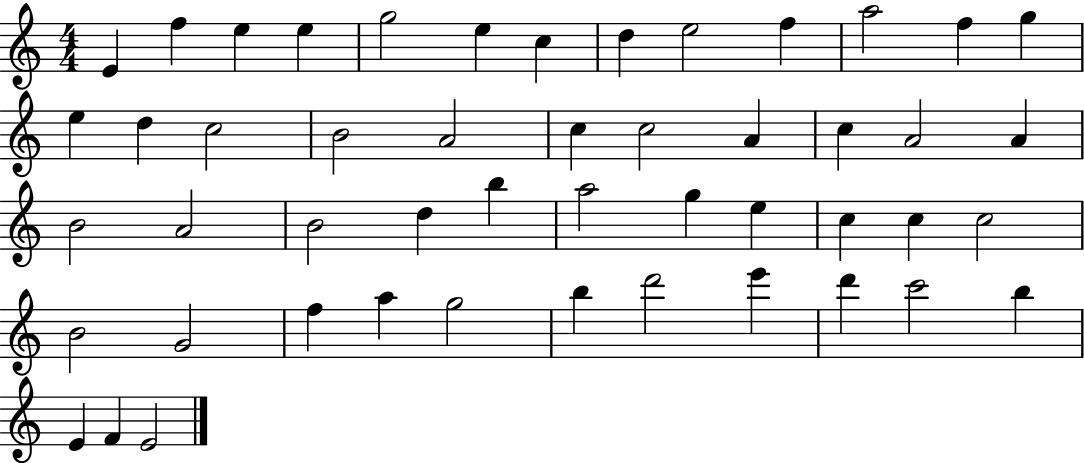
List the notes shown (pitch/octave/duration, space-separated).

E4/q F5/q E5/q E5/q G5/h E5/q C5/q D5/q E5/h F5/q A5/h F5/q G5/q E5/q D5/q C5/h B4/h A4/h C5/q C5/h A4/q C5/q A4/h A4/q B4/h A4/h B4/h D5/q B5/q A5/h G5/q E5/q C5/q C5/q C5/h B4/h G4/h F5/q A5/q G5/h B5/q D6/h E6/q D6/q C6/h B5/q E4/q F4/q E4/h